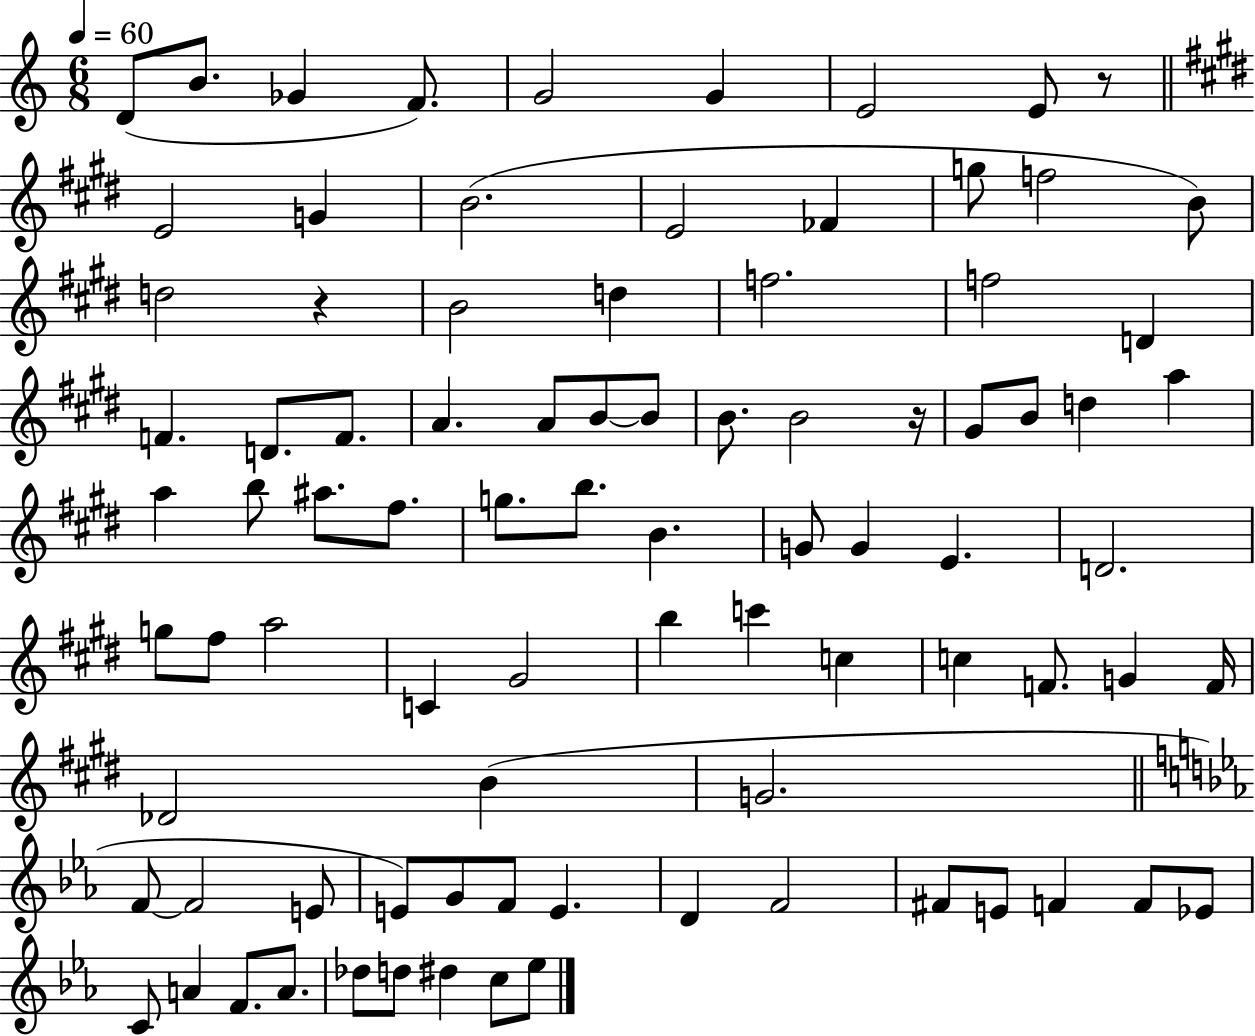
{
  \clef treble
  \numericTimeSignature
  \time 6/8
  \key c \major
  \tempo 4 = 60
  d'8( b'8. ges'4 f'8.) | g'2 g'4 | e'2 e'8 r8 | \bar "||" \break \key e \major e'2 g'4 | b'2.( | e'2 fes'4 | g''8 f''2 b'8) | \break d''2 r4 | b'2 d''4 | f''2. | f''2 d'4 | \break f'4. d'8. f'8. | a'4. a'8 b'8~ b'8 | b'8. b'2 r16 | gis'8 b'8 d''4 a''4 | \break a''4 b''8 ais''8. fis''8. | g''8. b''8. b'4. | g'8 g'4 e'4. | d'2. | \break g''8 fis''8 a''2 | c'4 gis'2 | b''4 c'''4 c''4 | c''4 f'8. g'4 f'16 | \break des'2 b'4( | g'2. | \bar "||" \break \key ees \major f'8~ f'2 e'8 | e'8) g'8 f'8 e'4. | d'4 f'2 | fis'8 e'8 f'4 f'8 ees'8 | \break c'8 a'4 f'8. a'8. | des''8 d''8 dis''4 c''8 ees''8 | \bar "|."
}